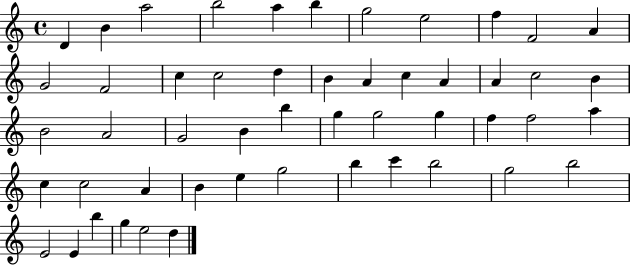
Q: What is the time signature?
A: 4/4